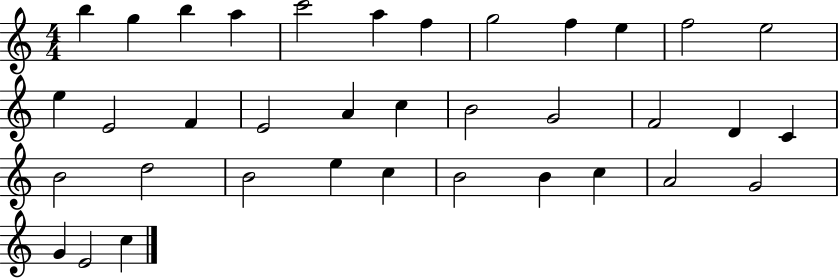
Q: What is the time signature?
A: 4/4